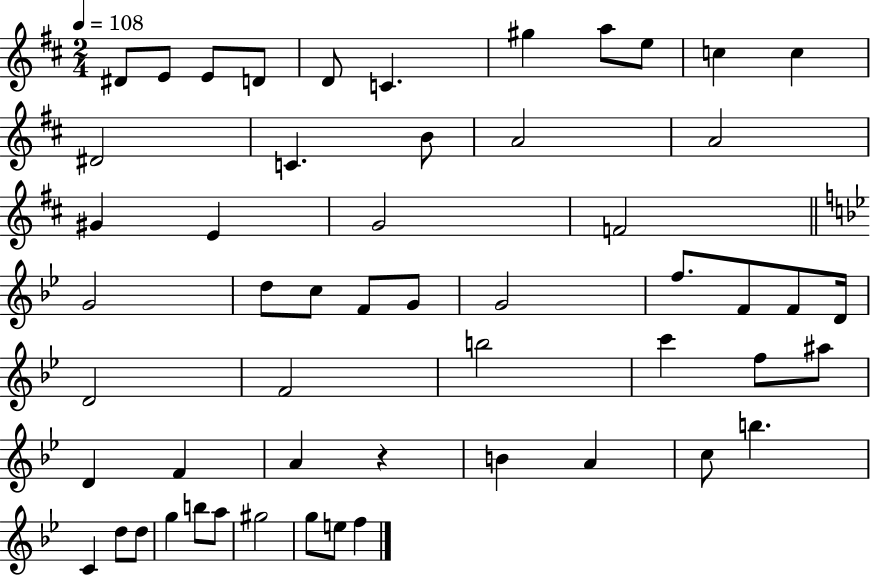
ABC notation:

X:1
T:
M:2/4
L:1/8
Q:1/4=108
K:D
^D E E =D | D =C3 | ^g2 a e | =c2 =c2 |
^D4 | =C3 B | A4 | A4 |
^G2 E2 | G4 | =F4 ||
K:Gm
G4 | d c F G | G4 | f3/2 F F D/2 |
D4 | F4 | =b4 | c'2 f ^a |
D2 F2 | A2 z2 | =B2 A2 | c =b3 |
C2 d d | g2 =b a | ^g4 | g =e f2 |]